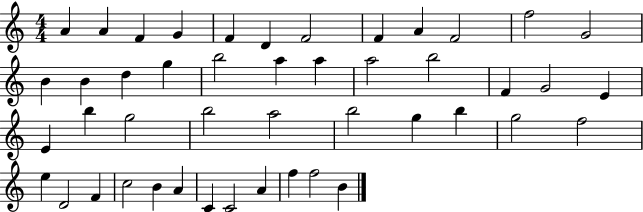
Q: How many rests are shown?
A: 0